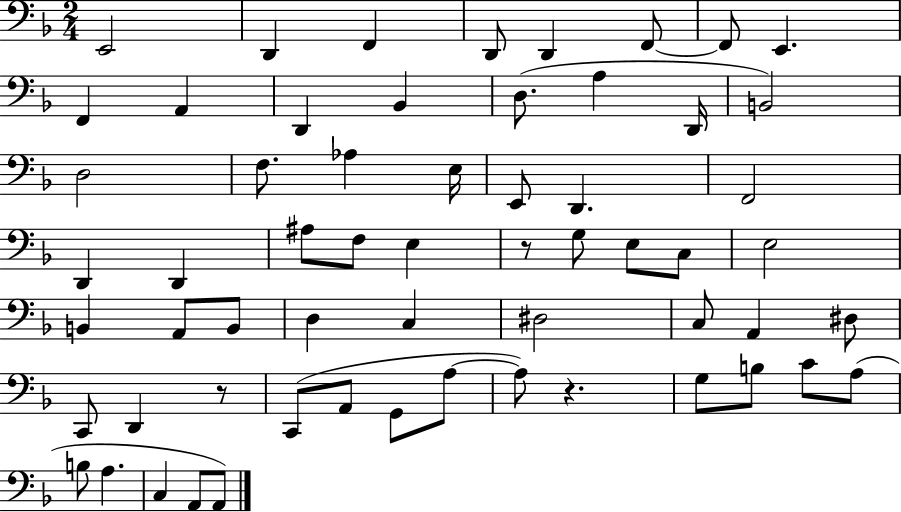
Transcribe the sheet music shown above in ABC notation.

X:1
T:
M:2/4
L:1/8
K:F clef=bass
E,,4 | D,,2 F,,2 | D,, D,,2 F,,- | F,, E,,3 |
F,,2 A,,2 | D,,2 B,,2 | (D,3/2 A,2 D,,/2 | =B,,4) |
D,4 | F,3/2 _A,2 E,/2 | E,, D,,3 | F,,4 |
D,,2 D,,2 | ^A, F, E,2 | z G, E, C, | E,4 |
=B,,2 A,, =B,, | D,2 C,2 | ^D,4 | C, A,,2 ^D, |
C,, D,,2 z | (C,, A,, G,, A,- | A,) z3 | G, =B, C (A, |
=B, A,3 | C,2 A,, A,,) |]